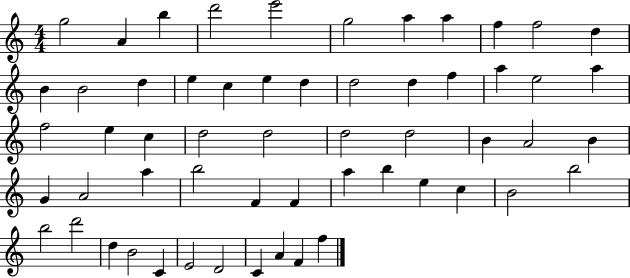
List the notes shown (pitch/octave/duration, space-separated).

G5/h A4/q B5/q D6/h E6/h G5/h A5/q A5/q F5/q F5/h D5/q B4/q B4/h D5/q E5/q C5/q E5/q D5/q D5/h D5/q F5/q A5/q E5/h A5/q F5/h E5/q C5/q D5/h D5/h D5/h D5/h B4/q A4/h B4/q G4/q A4/h A5/q B5/h F4/q F4/q A5/q B5/q E5/q C5/q B4/h B5/h B5/h D6/h D5/q B4/h C4/q E4/h D4/h C4/q A4/q F4/q F5/q